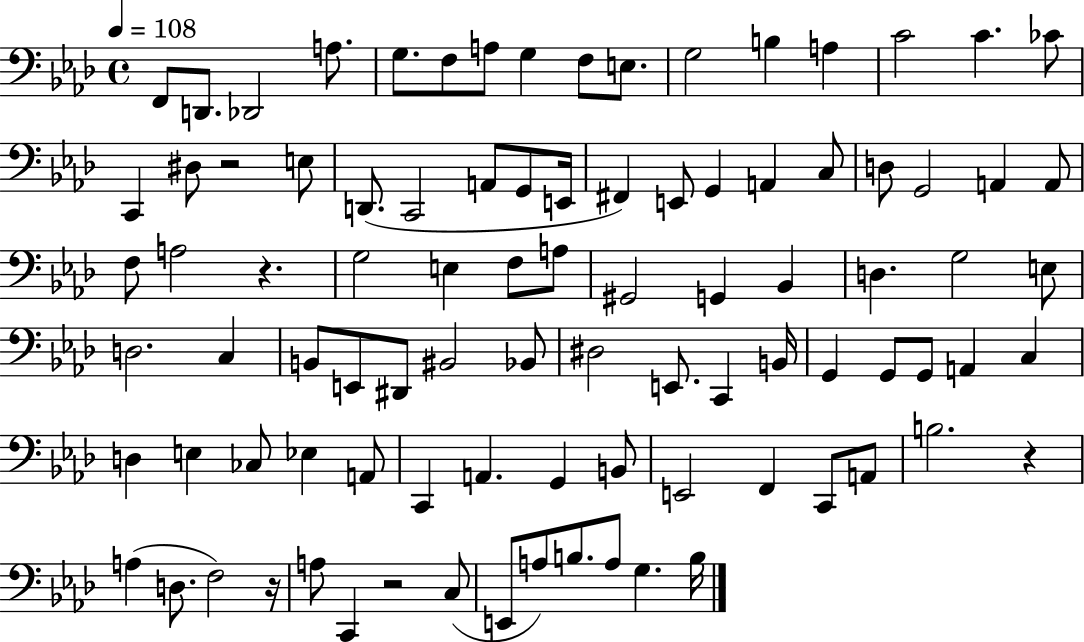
{
  \clef bass
  \time 4/4
  \defaultTimeSignature
  \key aes \major
  \tempo 4 = 108
  f,8 d,8. des,2 a8. | g8. f8 a8 g4 f8 e8. | g2 b4 a4 | c'2 c'4. ces'8 | \break c,4 dis8 r2 e8 | d,8.( c,2 a,8 g,8 e,16 | fis,4) e,8 g,4 a,4 c8 | d8 g,2 a,4 a,8 | \break f8 a2 r4. | g2 e4 f8 a8 | gis,2 g,4 bes,4 | d4. g2 e8 | \break d2. c4 | b,8 e,8 dis,8 bis,2 bes,8 | dis2 e,8. c,4 b,16 | g,4 g,8 g,8 a,4 c4 | \break d4 e4 ces8 ees4 a,8 | c,4 a,4. g,4 b,8 | e,2 f,4 c,8 a,8 | b2. r4 | \break a4( d8. f2) r16 | a8 c,4 r2 c8( | e,8 a8) b8. a8 g4. b16 | \bar "|."
}